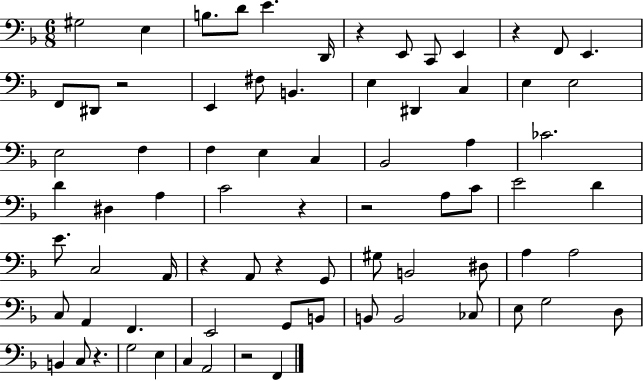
X:1
T:
M:6/8
L:1/8
K:F clef=bass
^G,4 E,2 | =B,3/2 D E3 D,,/2 | z2 E,, C,, E,,2 | z2 F,, E,,3 |
F,, ^D,, z4 | E,,2 ^F, =B,,3 | E,2 ^D,,2 C,2 | E,2 E,4 |
E,4 F,2 | F,2 E,2 C,2 | B,,4 A,2 | _C6 |
D2 ^D,2 A,2 | C4 z2 | z4 A, C | E4 D2 |
E3/2 C,4 A,,/2 | z2 A,, z2 G,, | ^G, =B,,4 ^D, | A,2 A,4 |
C, A,,2 F,,3 | E,,4 G,, =B,, | =B,, =B,,4 _C, | E, G,4 D, |
=B,,2 C, z3 | G,4 E,2 | C,2 A,,4 | z4 F,,2 |]